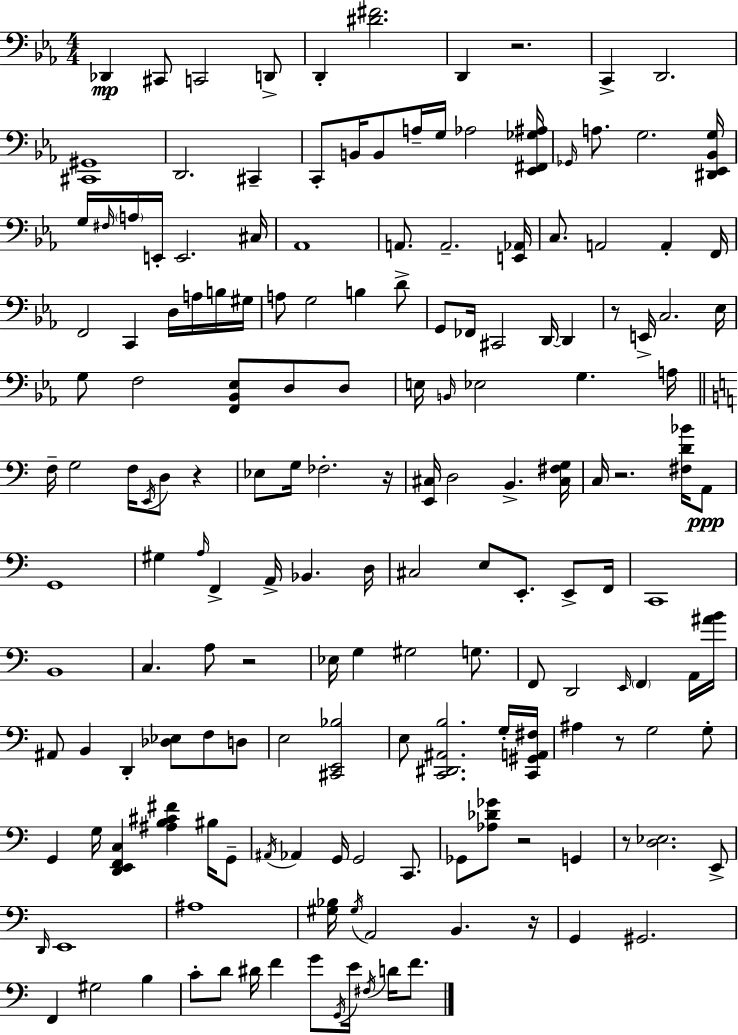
Db2/q C#2/e C2/h D2/e D2/q [D#4,F#4]/h. D2/q R/h. C2/q D2/h. [C#2,G#2]/w D2/h. C#2/q C2/e B2/s B2/e A3/s G3/s Ab3/h [Eb2,F#2,Gb3,A#3]/s {Gb2/s} A3/e. G3/h. [D#2,Eb2,Bb2,G3]/s G3/s {F#3/s} A3/s E2/s E2/h. C#3/s Ab2/w A2/e. A2/h. [E2,Ab2]/s C3/e. A2/h A2/q F2/s F2/h C2/q D3/s A3/s B3/s G#3/s A3/e G3/h B3/q D4/e G2/e Fb2/s C#2/h D2/s D2/q R/e E2/s C3/h. Eb3/s G3/e F3/h [F2,Bb2,Eb3]/e D3/e D3/e E3/s {B2/s} Eb3/h G3/q. A3/s F3/s G3/h F3/s {E2/s} D3/e R/q Eb3/e G3/s Fb3/h. R/s [E2,C#3]/s D3/h B2/q. [C#3,F#3,G3]/s C3/s R/h. [F#3,D4,Bb4]/s A2/e G2/w G#3/q {A3/s} F2/q A2/s Bb2/q. D3/s C#3/h E3/e E2/e. E2/e F2/s C2/w B2/w C3/q. A3/e R/h Eb3/s G3/q G#3/h G3/e. F2/e D2/h {E2/s} F2/q A2/s [A#4,B4]/s A#2/e B2/q D2/q [Db3,Eb3]/e F3/e D3/e E3/h [C#2,E2,Bb3]/h E3/e [C2,D#2,A#2,B3]/h. G3/s [C2,G#2,A2,F#3]/s A#3/q R/e G3/h G3/e G2/q G3/s [D2,E2,F2,C3]/q [A#3,B3,C#4,F#4]/q B#3/s G2/e {A#2/s} Ab2/q G2/s G2/h C2/e. Gb2/e [Ab3,Db4,Gb4]/e R/h G2/q R/e [D3,Eb3]/h. E2/e {D2/s} E2/w A#3/w [G#3,Bb3]/s {G#3/s} A2/h B2/q. R/s G2/q G#2/h. F2/q G#3/h B3/q C4/e D4/e D#4/s F4/q G4/e {G2/s} E4/s {F#3/s} D4/s F4/e.